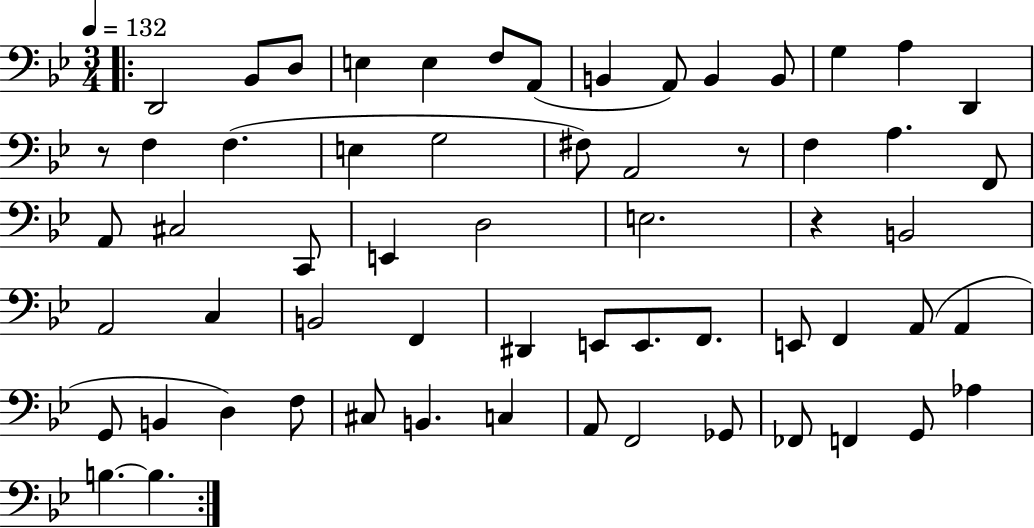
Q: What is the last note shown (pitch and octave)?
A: B3